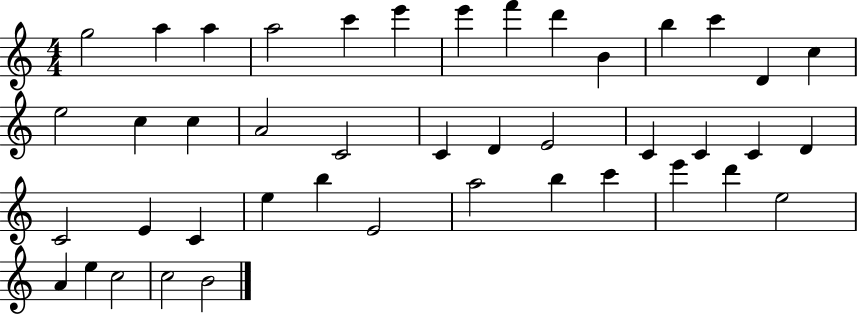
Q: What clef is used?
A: treble